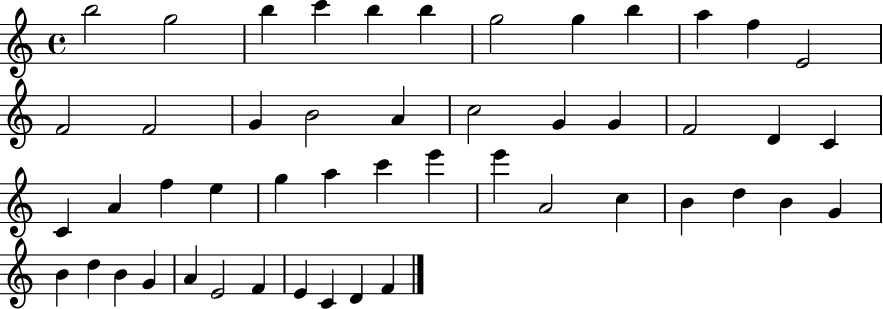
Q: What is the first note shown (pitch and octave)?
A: B5